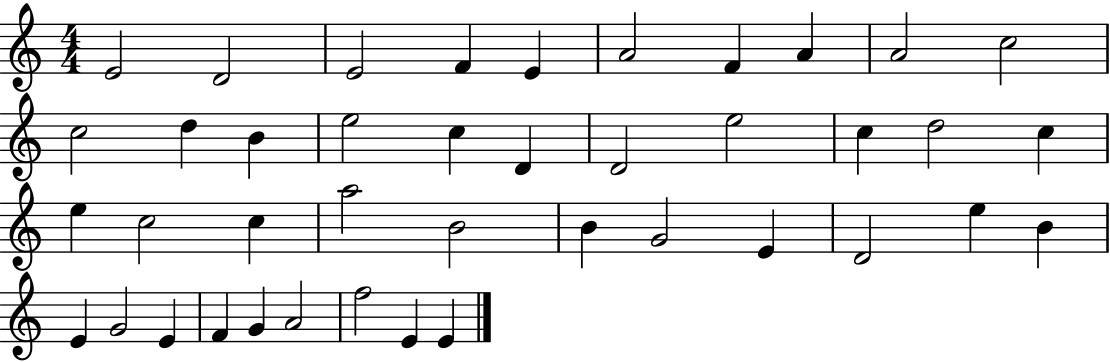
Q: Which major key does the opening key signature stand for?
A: C major